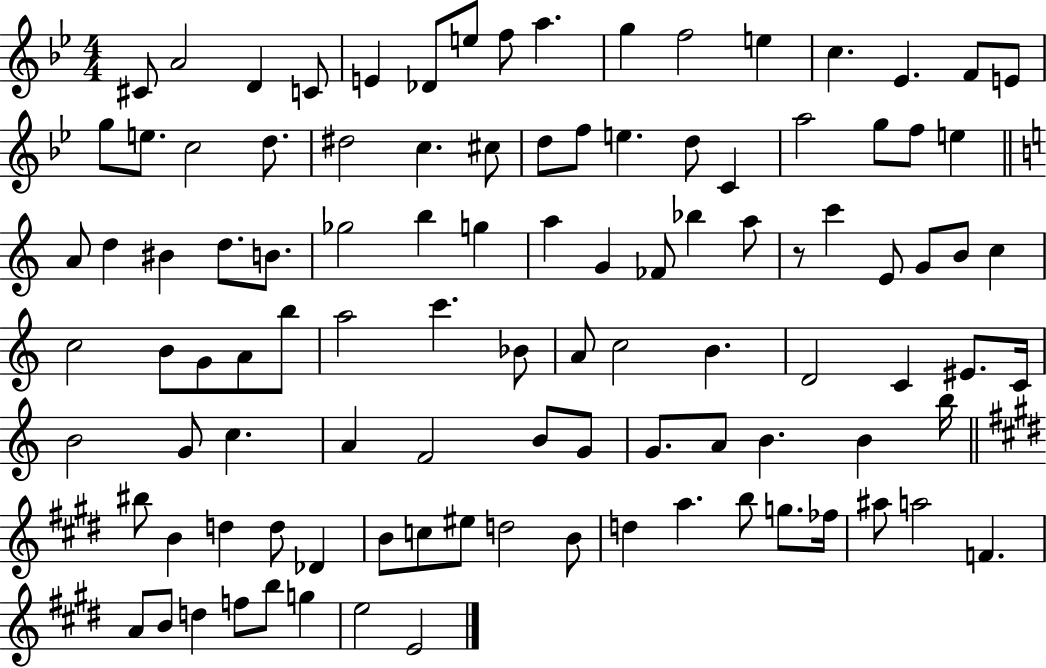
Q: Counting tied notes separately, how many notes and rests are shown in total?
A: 104